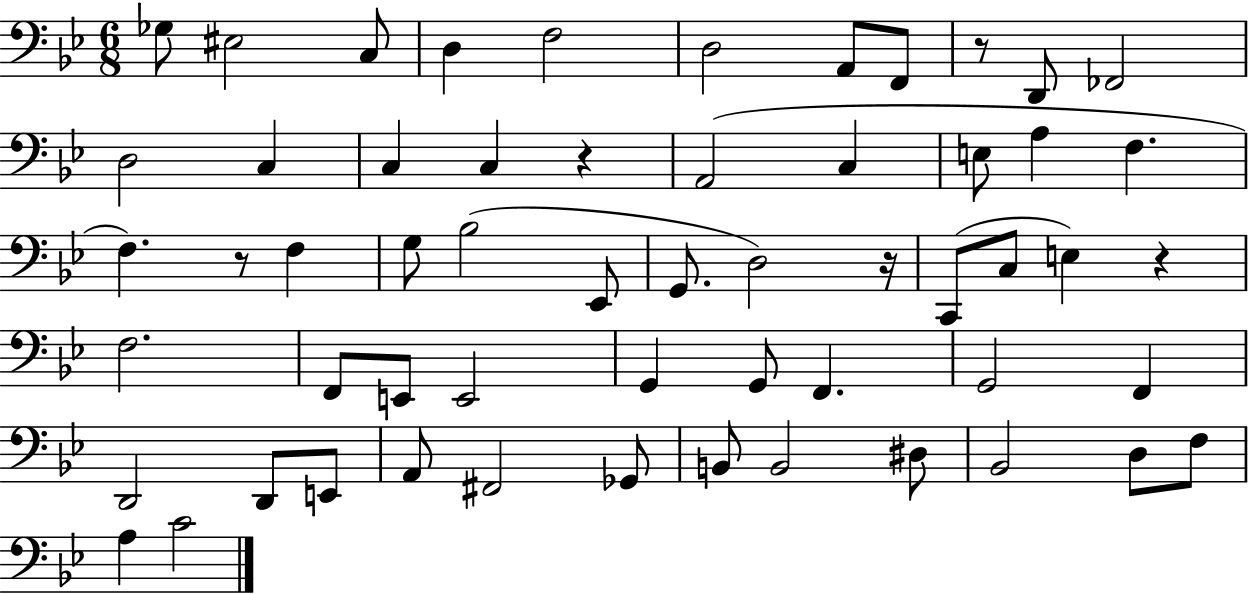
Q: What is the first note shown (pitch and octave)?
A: Gb3